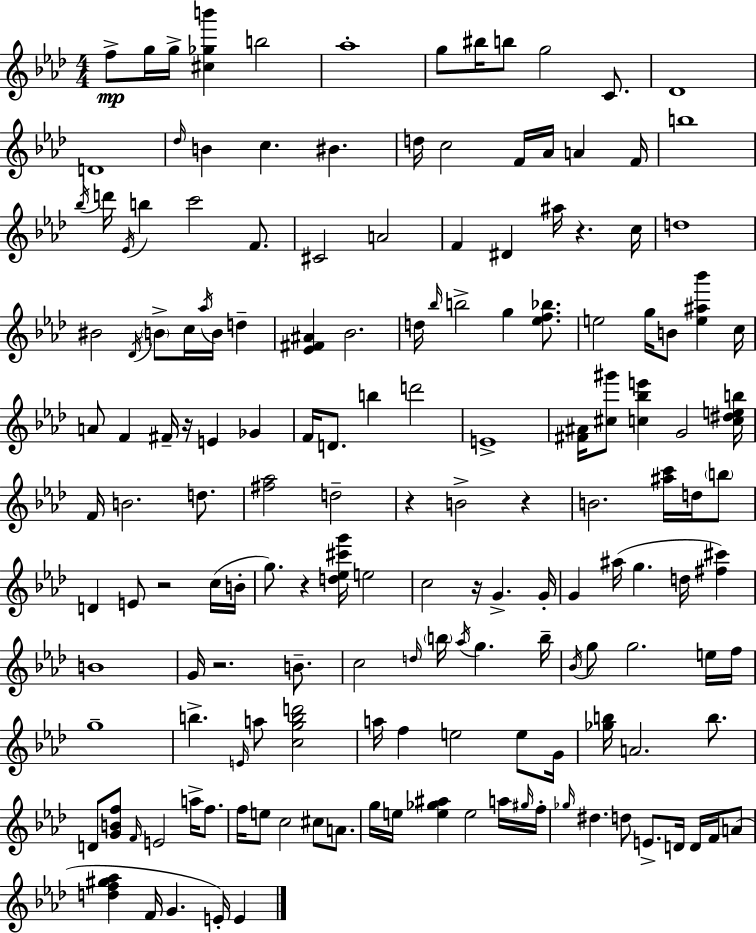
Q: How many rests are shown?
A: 8